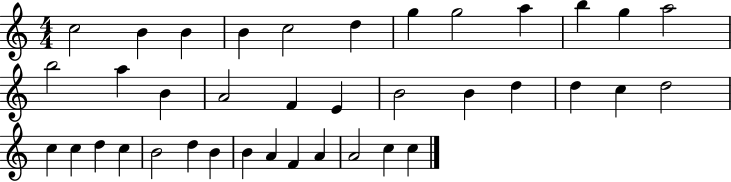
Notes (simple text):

C5/h B4/q B4/q B4/q C5/h D5/q G5/q G5/h A5/q B5/q G5/q A5/h B5/h A5/q B4/q A4/h F4/q E4/q B4/h B4/q D5/q D5/q C5/q D5/h C5/q C5/q D5/q C5/q B4/h D5/q B4/q B4/q A4/q F4/q A4/q A4/h C5/q C5/q